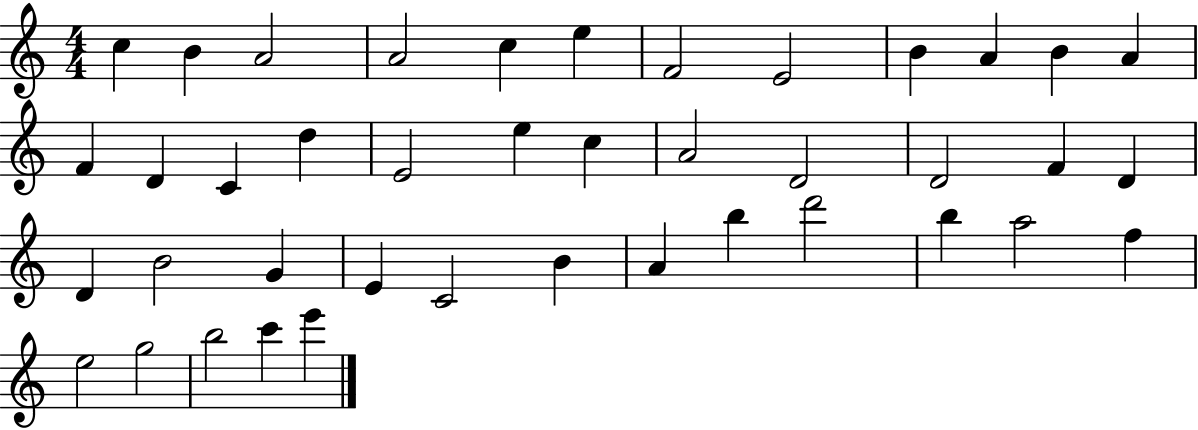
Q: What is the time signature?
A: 4/4